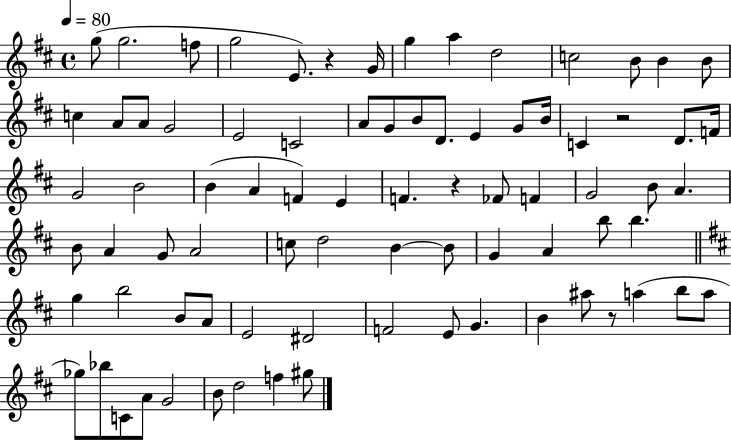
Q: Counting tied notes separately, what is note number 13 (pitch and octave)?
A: B4